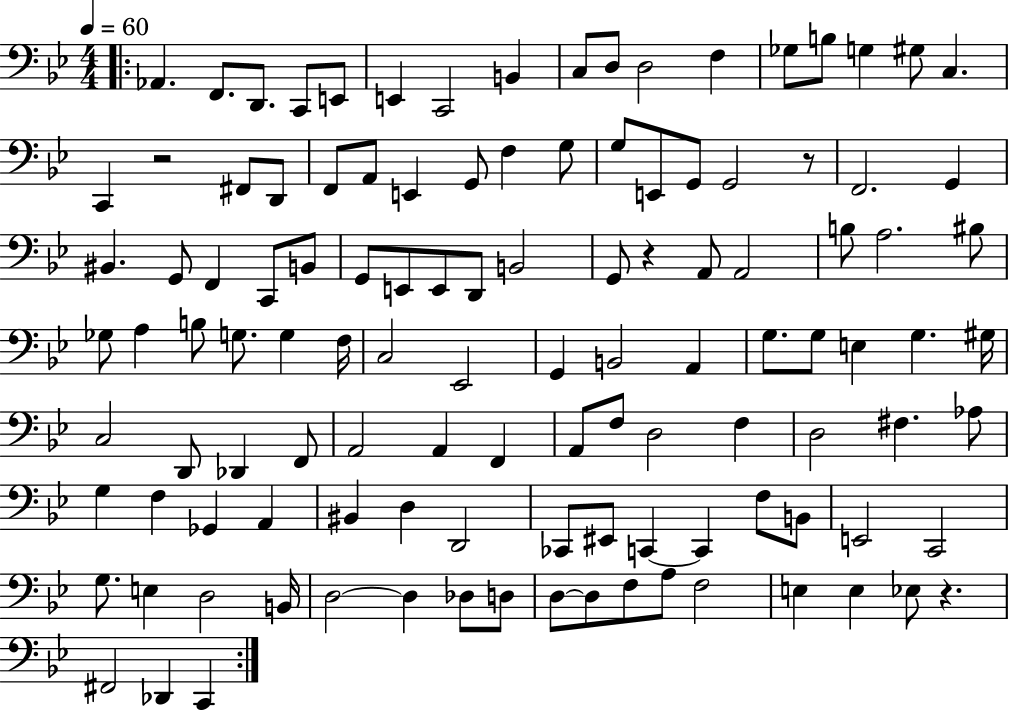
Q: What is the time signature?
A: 4/4